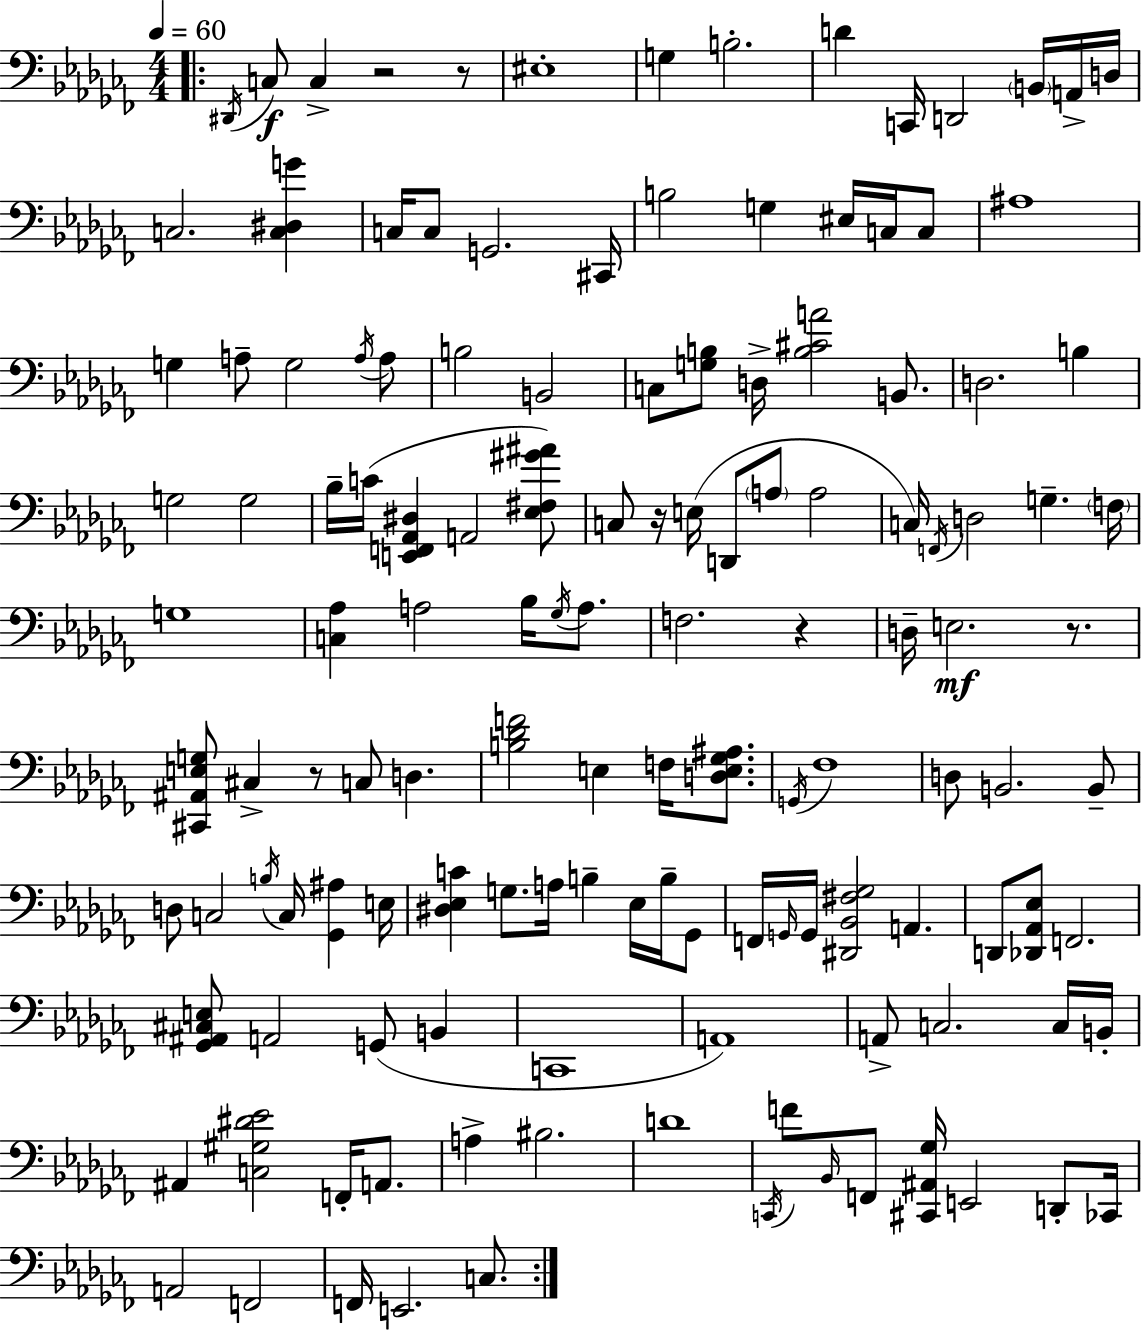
{D#2/s} C3/e C3/q R/h R/e E#3/w G3/q B3/h. D4/q C2/s D2/h B2/s A2/s D3/s C3/h. [C3,D#3,G4]/q C3/s C3/e G2/h. C#2/s B3/h G3/q E#3/s C3/s C3/e A#3/w G3/q A3/e G3/h {A3/s} A3/e B3/h B2/h C3/e [G3,B3]/e D3/s [B3,C#4,A4]/h B2/e. D3/h. B3/q G3/h G3/h Bb3/s C4/s [E2,F2,Ab2,D#3]/q A2/h [Eb3,F#3,G#4,A#4]/e C3/e R/s E3/s D2/e A3/e A3/h C3/s {F2/s} D3/h G3/q. F3/s G3/w [C3,Ab3]/q A3/h Bb3/s {Gb3/s} A3/e. F3/h. R/q D3/s E3/h. R/e. [C#2,A#2,E3,G3]/e C#3/q R/e C3/e D3/q. [B3,Db4,F4]/h E3/q F3/s [D3,E3,Gb3,A#3]/e. {G2/s} Fb3/w D3/e B2/h. B2/e D3/e C3/h {B3/s} C3/s [Gb2,A#3]/q E3/s [D#3,Eb3,C4]/q G3/e. A3/s B3/q Eb3/s B3/s Gb2/e F2/s {G2/s} G2/s [D#2,Bb2,F#3,Gb3]/h A2/q. D2/e [Db2,Ab2,Eb3]/e F2/h. [Gb2,A#2,C#3,E3]/e A2/h G2/e B2/q C2/w A2/w A2/e C3/h. C3/s B2/s A#2/q [C3,G#3,D#4,Eb4]/h F2/s A2/e. A3/q B#3/h. D4/w {C2/s} F4/e {Bb2/s} F2/e [C#2,A#2,Gb3]/s E2/h D2/e Cb2/s A2/h F2/h F2/s E2/h. C3/e.